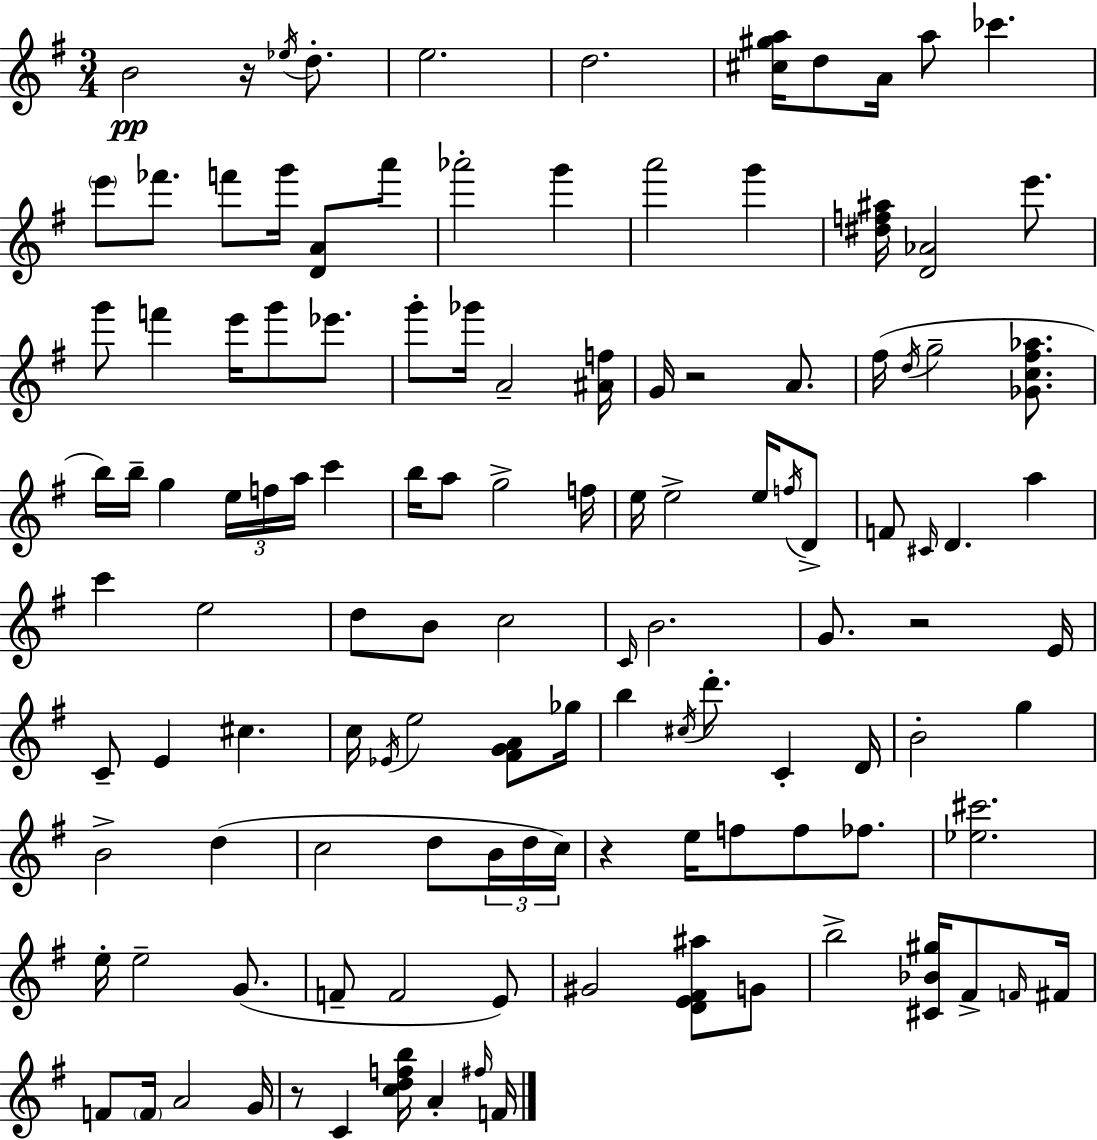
{
  \clef treble
  \numericTimeSignature
  \time 3/4
  \key e \minor
  b'2\pp r16 \acciaccatura { ees''16 } d''8.-. | e''2. | d''2. | <cis'' gis'' a''>16 d''8 a'16 a''8 ces'''4. | \break \parenthesize e'''8 fes'''8. f'''8 g'''16 <d' a'>8 a'''8 | aes'''2-. g'''4 | a'''2 g'''4 | <dis'' f'' ais''>16 <d' aes'>2 e'''8. | \break g'''8 f'''4 e'''16 g'''8 ees'''8. | g'''8-. ges'''16 a'2-- <ais' f''>16 | g'16 r2 a'8. | fis''16( \acciaccatura { d''16 } g''2-- <ges' c'' fis'' aes''>8. | \break b''16) b''16-- g''4 \tuplet 3/2 { e''16 f''16 a''16 } c'''4 | b''16 a''8 g''2-> f''16 | e''16 e''2-> e''16 \acciaccatura { f''16 } d'8-> | f'8 \grace { cis'16 } d'4. a''4 | \break c'''4 e''2 | d''8 b'8 c''2 | \grace { c'16 } b'2. | g'8. r2 e'16 | \break c'8-- e'4 cis''4. | c''16 \acciaccatura { ees'16 } e''2 <fis' g' a'>8 ges''16 | b''4 \acciaccatura { cis''16 } d'''8.-. c'4-. d'16 | b'2-. g''4 | \break b'2-> d''4( | c''2 d''8 \tuplet 3/2 { b'16 d''16 c''16) } | r4 e''16 f''8 f''8 fes''8. | <ees'' cis'''>2. | \break e''16-. e''2-- g'8.( | f'8-- f'2 e'8) | gis'2 <d' e' fis' ais''>8 g'8 | b''2-> <cis' bes' gis''>16 fis'8-> \grace { f'16 } fis'16 | \break f'8 \parenthesize f'16 a'2 g'16 | r8 c'4 <c'' d'' f'' b''>16 a'4-. \grace { fis''16 } f'16 | \bar "|."
}